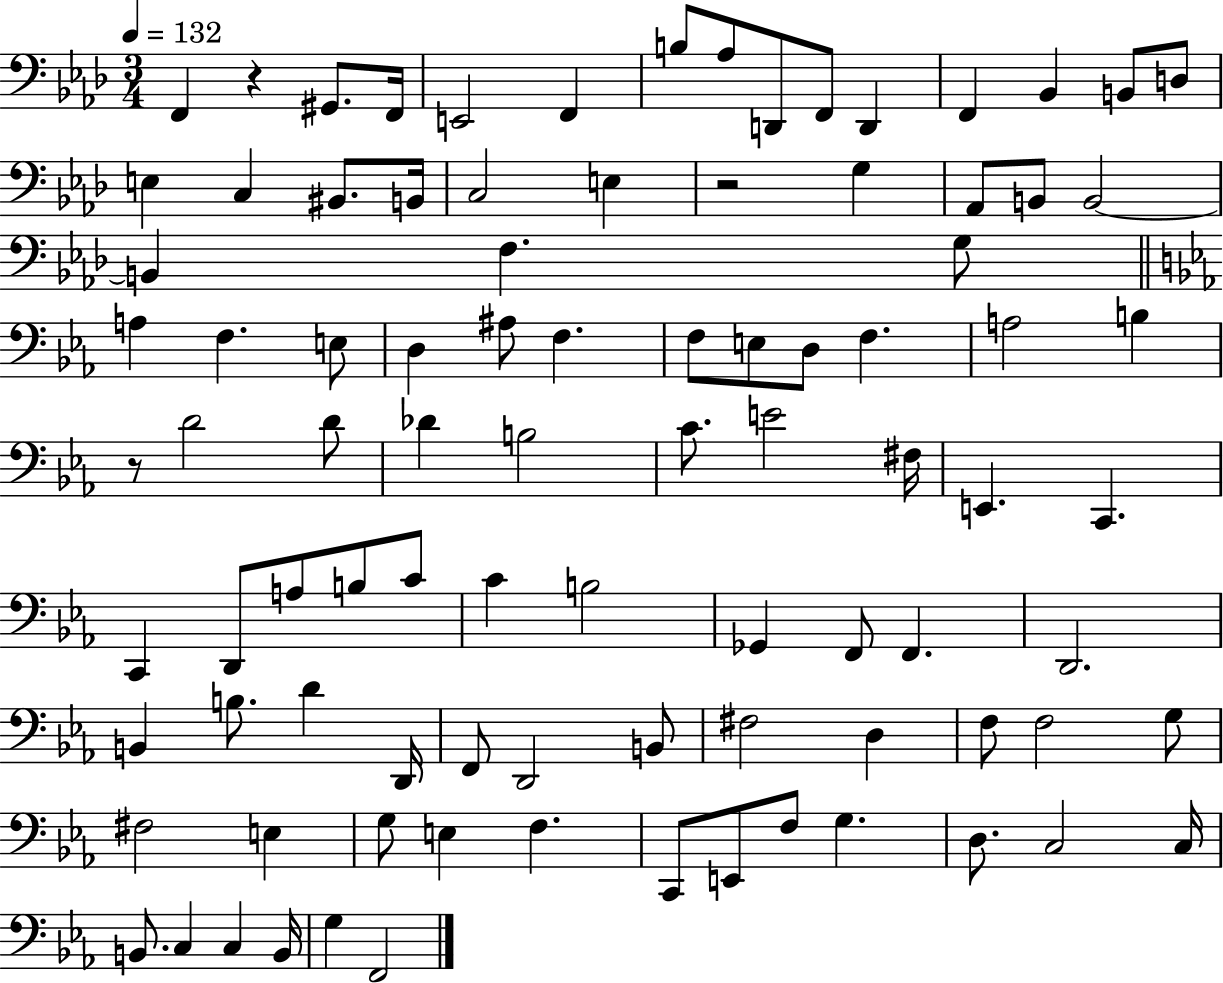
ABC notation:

X:1
T:
M:3/4
L:1/8
Q:1/4=132
K:Ab clef=bass
F,,2 z2 ^G,,3/2 F,,/2 | =E,,4 F,,2 | =B, A, =D,, F,, =D,,2 | F,,2 B,,2 =B,, =D, |
=E,2 C,2 ^B,,3/2 =B,,/2 | C,4 =E,2 | z4 G,2 | A,, =B,, =B,,4- |
=B,,2 F,3 G, ||
K:Eb clef=bass
=A,2 F,3 =E, | D,2 ^A, F,3 | F, =E, D, F,3 | =A,4 =B,2 |
z D4 D | _D2 =B,4 | C3/2 =E4 ^F,/2 | =E,,3 C,,3 |
C,,2 D,, =A, =B, C | C2 =B,4 | _G,,2 F,, F,,3 | D,,6 |
=B,,2 =B,3/2 D2 D,,/2 | F,, D,,4 =B,, | ^F,4 D,2 | F, F,4 G, |
^F,4 =E,2 | G, =E,2 F,3 | C,, =E,, F, G,3 | D,3/2 C,4 C,/2 |
=B,,3/2 C,2 C,2 =B,,/2 | G,2 F,,4 |]